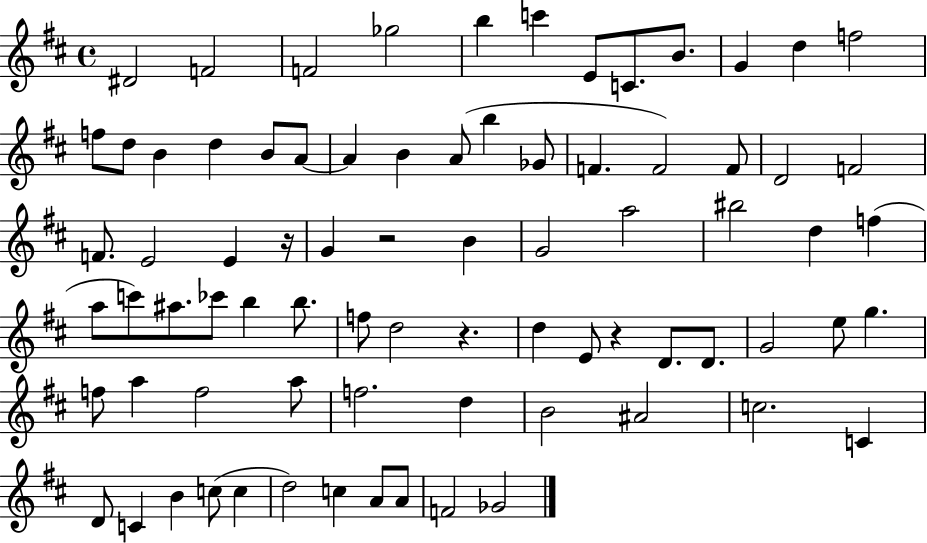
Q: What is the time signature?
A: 4/4